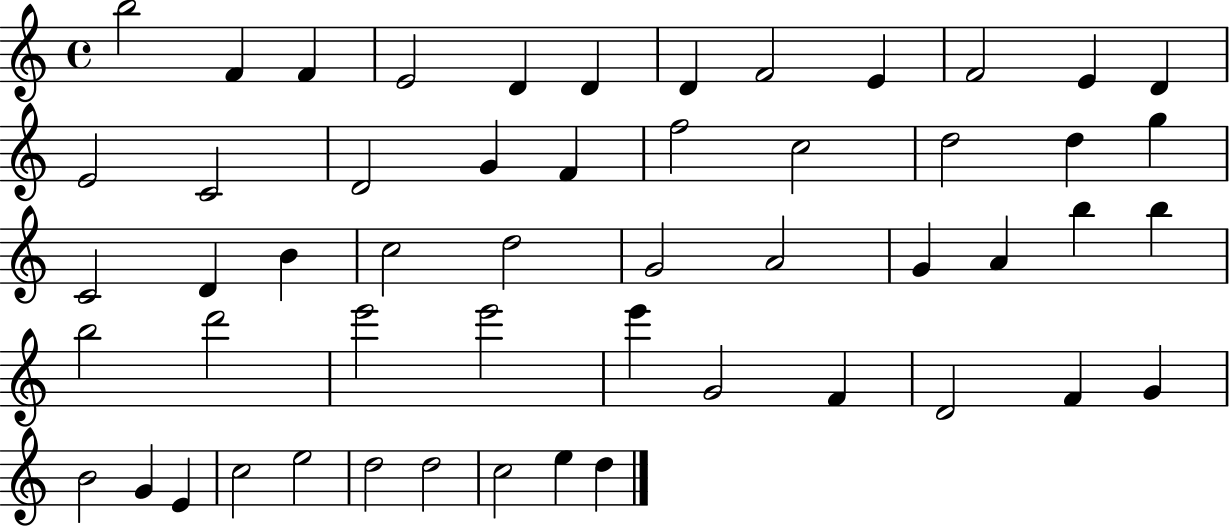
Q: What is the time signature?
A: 4/4